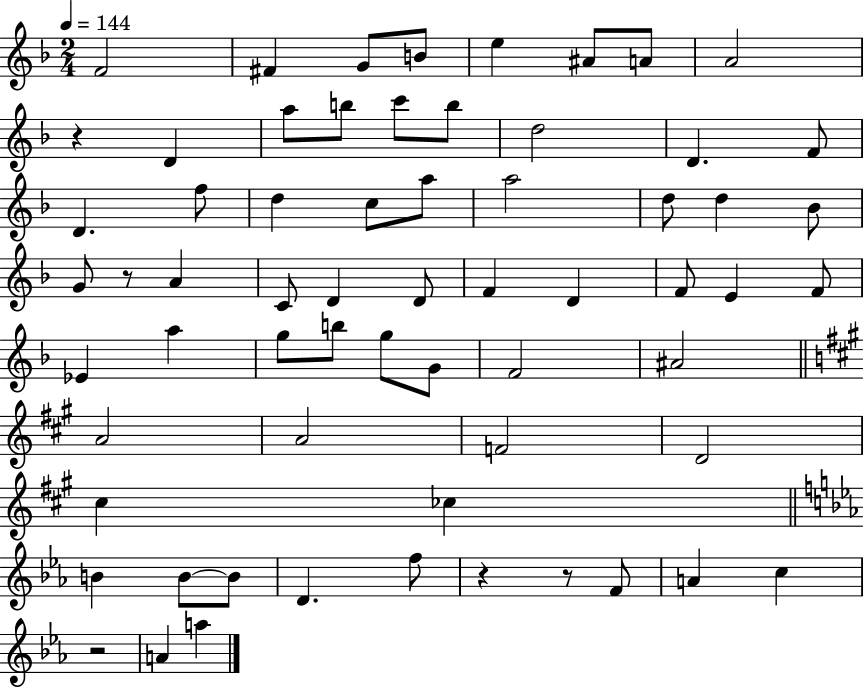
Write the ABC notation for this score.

X:1
T:
M:2/4
L:1/8
Q:1/4=144
K:F
F4 | ^F2 G =B | e2 ^A =A | A4 |
z2 D2 | a =b c' =b | d4 | D3 F |
D3 f | d2 c a | a4 | d d2 B |
G z A2 | C D2 D | F2 D2 | F E2 F |
_E2 a2 | g =b g G | F4 | ^A4 ||
K:A
A4 | A4 | =F4 | D4 |
c2 _c2 ||
K:Cm
=B2 =B- =B | D3 f | z2 z F | =A2 c2 |
z4 | =A2 =a2 |]